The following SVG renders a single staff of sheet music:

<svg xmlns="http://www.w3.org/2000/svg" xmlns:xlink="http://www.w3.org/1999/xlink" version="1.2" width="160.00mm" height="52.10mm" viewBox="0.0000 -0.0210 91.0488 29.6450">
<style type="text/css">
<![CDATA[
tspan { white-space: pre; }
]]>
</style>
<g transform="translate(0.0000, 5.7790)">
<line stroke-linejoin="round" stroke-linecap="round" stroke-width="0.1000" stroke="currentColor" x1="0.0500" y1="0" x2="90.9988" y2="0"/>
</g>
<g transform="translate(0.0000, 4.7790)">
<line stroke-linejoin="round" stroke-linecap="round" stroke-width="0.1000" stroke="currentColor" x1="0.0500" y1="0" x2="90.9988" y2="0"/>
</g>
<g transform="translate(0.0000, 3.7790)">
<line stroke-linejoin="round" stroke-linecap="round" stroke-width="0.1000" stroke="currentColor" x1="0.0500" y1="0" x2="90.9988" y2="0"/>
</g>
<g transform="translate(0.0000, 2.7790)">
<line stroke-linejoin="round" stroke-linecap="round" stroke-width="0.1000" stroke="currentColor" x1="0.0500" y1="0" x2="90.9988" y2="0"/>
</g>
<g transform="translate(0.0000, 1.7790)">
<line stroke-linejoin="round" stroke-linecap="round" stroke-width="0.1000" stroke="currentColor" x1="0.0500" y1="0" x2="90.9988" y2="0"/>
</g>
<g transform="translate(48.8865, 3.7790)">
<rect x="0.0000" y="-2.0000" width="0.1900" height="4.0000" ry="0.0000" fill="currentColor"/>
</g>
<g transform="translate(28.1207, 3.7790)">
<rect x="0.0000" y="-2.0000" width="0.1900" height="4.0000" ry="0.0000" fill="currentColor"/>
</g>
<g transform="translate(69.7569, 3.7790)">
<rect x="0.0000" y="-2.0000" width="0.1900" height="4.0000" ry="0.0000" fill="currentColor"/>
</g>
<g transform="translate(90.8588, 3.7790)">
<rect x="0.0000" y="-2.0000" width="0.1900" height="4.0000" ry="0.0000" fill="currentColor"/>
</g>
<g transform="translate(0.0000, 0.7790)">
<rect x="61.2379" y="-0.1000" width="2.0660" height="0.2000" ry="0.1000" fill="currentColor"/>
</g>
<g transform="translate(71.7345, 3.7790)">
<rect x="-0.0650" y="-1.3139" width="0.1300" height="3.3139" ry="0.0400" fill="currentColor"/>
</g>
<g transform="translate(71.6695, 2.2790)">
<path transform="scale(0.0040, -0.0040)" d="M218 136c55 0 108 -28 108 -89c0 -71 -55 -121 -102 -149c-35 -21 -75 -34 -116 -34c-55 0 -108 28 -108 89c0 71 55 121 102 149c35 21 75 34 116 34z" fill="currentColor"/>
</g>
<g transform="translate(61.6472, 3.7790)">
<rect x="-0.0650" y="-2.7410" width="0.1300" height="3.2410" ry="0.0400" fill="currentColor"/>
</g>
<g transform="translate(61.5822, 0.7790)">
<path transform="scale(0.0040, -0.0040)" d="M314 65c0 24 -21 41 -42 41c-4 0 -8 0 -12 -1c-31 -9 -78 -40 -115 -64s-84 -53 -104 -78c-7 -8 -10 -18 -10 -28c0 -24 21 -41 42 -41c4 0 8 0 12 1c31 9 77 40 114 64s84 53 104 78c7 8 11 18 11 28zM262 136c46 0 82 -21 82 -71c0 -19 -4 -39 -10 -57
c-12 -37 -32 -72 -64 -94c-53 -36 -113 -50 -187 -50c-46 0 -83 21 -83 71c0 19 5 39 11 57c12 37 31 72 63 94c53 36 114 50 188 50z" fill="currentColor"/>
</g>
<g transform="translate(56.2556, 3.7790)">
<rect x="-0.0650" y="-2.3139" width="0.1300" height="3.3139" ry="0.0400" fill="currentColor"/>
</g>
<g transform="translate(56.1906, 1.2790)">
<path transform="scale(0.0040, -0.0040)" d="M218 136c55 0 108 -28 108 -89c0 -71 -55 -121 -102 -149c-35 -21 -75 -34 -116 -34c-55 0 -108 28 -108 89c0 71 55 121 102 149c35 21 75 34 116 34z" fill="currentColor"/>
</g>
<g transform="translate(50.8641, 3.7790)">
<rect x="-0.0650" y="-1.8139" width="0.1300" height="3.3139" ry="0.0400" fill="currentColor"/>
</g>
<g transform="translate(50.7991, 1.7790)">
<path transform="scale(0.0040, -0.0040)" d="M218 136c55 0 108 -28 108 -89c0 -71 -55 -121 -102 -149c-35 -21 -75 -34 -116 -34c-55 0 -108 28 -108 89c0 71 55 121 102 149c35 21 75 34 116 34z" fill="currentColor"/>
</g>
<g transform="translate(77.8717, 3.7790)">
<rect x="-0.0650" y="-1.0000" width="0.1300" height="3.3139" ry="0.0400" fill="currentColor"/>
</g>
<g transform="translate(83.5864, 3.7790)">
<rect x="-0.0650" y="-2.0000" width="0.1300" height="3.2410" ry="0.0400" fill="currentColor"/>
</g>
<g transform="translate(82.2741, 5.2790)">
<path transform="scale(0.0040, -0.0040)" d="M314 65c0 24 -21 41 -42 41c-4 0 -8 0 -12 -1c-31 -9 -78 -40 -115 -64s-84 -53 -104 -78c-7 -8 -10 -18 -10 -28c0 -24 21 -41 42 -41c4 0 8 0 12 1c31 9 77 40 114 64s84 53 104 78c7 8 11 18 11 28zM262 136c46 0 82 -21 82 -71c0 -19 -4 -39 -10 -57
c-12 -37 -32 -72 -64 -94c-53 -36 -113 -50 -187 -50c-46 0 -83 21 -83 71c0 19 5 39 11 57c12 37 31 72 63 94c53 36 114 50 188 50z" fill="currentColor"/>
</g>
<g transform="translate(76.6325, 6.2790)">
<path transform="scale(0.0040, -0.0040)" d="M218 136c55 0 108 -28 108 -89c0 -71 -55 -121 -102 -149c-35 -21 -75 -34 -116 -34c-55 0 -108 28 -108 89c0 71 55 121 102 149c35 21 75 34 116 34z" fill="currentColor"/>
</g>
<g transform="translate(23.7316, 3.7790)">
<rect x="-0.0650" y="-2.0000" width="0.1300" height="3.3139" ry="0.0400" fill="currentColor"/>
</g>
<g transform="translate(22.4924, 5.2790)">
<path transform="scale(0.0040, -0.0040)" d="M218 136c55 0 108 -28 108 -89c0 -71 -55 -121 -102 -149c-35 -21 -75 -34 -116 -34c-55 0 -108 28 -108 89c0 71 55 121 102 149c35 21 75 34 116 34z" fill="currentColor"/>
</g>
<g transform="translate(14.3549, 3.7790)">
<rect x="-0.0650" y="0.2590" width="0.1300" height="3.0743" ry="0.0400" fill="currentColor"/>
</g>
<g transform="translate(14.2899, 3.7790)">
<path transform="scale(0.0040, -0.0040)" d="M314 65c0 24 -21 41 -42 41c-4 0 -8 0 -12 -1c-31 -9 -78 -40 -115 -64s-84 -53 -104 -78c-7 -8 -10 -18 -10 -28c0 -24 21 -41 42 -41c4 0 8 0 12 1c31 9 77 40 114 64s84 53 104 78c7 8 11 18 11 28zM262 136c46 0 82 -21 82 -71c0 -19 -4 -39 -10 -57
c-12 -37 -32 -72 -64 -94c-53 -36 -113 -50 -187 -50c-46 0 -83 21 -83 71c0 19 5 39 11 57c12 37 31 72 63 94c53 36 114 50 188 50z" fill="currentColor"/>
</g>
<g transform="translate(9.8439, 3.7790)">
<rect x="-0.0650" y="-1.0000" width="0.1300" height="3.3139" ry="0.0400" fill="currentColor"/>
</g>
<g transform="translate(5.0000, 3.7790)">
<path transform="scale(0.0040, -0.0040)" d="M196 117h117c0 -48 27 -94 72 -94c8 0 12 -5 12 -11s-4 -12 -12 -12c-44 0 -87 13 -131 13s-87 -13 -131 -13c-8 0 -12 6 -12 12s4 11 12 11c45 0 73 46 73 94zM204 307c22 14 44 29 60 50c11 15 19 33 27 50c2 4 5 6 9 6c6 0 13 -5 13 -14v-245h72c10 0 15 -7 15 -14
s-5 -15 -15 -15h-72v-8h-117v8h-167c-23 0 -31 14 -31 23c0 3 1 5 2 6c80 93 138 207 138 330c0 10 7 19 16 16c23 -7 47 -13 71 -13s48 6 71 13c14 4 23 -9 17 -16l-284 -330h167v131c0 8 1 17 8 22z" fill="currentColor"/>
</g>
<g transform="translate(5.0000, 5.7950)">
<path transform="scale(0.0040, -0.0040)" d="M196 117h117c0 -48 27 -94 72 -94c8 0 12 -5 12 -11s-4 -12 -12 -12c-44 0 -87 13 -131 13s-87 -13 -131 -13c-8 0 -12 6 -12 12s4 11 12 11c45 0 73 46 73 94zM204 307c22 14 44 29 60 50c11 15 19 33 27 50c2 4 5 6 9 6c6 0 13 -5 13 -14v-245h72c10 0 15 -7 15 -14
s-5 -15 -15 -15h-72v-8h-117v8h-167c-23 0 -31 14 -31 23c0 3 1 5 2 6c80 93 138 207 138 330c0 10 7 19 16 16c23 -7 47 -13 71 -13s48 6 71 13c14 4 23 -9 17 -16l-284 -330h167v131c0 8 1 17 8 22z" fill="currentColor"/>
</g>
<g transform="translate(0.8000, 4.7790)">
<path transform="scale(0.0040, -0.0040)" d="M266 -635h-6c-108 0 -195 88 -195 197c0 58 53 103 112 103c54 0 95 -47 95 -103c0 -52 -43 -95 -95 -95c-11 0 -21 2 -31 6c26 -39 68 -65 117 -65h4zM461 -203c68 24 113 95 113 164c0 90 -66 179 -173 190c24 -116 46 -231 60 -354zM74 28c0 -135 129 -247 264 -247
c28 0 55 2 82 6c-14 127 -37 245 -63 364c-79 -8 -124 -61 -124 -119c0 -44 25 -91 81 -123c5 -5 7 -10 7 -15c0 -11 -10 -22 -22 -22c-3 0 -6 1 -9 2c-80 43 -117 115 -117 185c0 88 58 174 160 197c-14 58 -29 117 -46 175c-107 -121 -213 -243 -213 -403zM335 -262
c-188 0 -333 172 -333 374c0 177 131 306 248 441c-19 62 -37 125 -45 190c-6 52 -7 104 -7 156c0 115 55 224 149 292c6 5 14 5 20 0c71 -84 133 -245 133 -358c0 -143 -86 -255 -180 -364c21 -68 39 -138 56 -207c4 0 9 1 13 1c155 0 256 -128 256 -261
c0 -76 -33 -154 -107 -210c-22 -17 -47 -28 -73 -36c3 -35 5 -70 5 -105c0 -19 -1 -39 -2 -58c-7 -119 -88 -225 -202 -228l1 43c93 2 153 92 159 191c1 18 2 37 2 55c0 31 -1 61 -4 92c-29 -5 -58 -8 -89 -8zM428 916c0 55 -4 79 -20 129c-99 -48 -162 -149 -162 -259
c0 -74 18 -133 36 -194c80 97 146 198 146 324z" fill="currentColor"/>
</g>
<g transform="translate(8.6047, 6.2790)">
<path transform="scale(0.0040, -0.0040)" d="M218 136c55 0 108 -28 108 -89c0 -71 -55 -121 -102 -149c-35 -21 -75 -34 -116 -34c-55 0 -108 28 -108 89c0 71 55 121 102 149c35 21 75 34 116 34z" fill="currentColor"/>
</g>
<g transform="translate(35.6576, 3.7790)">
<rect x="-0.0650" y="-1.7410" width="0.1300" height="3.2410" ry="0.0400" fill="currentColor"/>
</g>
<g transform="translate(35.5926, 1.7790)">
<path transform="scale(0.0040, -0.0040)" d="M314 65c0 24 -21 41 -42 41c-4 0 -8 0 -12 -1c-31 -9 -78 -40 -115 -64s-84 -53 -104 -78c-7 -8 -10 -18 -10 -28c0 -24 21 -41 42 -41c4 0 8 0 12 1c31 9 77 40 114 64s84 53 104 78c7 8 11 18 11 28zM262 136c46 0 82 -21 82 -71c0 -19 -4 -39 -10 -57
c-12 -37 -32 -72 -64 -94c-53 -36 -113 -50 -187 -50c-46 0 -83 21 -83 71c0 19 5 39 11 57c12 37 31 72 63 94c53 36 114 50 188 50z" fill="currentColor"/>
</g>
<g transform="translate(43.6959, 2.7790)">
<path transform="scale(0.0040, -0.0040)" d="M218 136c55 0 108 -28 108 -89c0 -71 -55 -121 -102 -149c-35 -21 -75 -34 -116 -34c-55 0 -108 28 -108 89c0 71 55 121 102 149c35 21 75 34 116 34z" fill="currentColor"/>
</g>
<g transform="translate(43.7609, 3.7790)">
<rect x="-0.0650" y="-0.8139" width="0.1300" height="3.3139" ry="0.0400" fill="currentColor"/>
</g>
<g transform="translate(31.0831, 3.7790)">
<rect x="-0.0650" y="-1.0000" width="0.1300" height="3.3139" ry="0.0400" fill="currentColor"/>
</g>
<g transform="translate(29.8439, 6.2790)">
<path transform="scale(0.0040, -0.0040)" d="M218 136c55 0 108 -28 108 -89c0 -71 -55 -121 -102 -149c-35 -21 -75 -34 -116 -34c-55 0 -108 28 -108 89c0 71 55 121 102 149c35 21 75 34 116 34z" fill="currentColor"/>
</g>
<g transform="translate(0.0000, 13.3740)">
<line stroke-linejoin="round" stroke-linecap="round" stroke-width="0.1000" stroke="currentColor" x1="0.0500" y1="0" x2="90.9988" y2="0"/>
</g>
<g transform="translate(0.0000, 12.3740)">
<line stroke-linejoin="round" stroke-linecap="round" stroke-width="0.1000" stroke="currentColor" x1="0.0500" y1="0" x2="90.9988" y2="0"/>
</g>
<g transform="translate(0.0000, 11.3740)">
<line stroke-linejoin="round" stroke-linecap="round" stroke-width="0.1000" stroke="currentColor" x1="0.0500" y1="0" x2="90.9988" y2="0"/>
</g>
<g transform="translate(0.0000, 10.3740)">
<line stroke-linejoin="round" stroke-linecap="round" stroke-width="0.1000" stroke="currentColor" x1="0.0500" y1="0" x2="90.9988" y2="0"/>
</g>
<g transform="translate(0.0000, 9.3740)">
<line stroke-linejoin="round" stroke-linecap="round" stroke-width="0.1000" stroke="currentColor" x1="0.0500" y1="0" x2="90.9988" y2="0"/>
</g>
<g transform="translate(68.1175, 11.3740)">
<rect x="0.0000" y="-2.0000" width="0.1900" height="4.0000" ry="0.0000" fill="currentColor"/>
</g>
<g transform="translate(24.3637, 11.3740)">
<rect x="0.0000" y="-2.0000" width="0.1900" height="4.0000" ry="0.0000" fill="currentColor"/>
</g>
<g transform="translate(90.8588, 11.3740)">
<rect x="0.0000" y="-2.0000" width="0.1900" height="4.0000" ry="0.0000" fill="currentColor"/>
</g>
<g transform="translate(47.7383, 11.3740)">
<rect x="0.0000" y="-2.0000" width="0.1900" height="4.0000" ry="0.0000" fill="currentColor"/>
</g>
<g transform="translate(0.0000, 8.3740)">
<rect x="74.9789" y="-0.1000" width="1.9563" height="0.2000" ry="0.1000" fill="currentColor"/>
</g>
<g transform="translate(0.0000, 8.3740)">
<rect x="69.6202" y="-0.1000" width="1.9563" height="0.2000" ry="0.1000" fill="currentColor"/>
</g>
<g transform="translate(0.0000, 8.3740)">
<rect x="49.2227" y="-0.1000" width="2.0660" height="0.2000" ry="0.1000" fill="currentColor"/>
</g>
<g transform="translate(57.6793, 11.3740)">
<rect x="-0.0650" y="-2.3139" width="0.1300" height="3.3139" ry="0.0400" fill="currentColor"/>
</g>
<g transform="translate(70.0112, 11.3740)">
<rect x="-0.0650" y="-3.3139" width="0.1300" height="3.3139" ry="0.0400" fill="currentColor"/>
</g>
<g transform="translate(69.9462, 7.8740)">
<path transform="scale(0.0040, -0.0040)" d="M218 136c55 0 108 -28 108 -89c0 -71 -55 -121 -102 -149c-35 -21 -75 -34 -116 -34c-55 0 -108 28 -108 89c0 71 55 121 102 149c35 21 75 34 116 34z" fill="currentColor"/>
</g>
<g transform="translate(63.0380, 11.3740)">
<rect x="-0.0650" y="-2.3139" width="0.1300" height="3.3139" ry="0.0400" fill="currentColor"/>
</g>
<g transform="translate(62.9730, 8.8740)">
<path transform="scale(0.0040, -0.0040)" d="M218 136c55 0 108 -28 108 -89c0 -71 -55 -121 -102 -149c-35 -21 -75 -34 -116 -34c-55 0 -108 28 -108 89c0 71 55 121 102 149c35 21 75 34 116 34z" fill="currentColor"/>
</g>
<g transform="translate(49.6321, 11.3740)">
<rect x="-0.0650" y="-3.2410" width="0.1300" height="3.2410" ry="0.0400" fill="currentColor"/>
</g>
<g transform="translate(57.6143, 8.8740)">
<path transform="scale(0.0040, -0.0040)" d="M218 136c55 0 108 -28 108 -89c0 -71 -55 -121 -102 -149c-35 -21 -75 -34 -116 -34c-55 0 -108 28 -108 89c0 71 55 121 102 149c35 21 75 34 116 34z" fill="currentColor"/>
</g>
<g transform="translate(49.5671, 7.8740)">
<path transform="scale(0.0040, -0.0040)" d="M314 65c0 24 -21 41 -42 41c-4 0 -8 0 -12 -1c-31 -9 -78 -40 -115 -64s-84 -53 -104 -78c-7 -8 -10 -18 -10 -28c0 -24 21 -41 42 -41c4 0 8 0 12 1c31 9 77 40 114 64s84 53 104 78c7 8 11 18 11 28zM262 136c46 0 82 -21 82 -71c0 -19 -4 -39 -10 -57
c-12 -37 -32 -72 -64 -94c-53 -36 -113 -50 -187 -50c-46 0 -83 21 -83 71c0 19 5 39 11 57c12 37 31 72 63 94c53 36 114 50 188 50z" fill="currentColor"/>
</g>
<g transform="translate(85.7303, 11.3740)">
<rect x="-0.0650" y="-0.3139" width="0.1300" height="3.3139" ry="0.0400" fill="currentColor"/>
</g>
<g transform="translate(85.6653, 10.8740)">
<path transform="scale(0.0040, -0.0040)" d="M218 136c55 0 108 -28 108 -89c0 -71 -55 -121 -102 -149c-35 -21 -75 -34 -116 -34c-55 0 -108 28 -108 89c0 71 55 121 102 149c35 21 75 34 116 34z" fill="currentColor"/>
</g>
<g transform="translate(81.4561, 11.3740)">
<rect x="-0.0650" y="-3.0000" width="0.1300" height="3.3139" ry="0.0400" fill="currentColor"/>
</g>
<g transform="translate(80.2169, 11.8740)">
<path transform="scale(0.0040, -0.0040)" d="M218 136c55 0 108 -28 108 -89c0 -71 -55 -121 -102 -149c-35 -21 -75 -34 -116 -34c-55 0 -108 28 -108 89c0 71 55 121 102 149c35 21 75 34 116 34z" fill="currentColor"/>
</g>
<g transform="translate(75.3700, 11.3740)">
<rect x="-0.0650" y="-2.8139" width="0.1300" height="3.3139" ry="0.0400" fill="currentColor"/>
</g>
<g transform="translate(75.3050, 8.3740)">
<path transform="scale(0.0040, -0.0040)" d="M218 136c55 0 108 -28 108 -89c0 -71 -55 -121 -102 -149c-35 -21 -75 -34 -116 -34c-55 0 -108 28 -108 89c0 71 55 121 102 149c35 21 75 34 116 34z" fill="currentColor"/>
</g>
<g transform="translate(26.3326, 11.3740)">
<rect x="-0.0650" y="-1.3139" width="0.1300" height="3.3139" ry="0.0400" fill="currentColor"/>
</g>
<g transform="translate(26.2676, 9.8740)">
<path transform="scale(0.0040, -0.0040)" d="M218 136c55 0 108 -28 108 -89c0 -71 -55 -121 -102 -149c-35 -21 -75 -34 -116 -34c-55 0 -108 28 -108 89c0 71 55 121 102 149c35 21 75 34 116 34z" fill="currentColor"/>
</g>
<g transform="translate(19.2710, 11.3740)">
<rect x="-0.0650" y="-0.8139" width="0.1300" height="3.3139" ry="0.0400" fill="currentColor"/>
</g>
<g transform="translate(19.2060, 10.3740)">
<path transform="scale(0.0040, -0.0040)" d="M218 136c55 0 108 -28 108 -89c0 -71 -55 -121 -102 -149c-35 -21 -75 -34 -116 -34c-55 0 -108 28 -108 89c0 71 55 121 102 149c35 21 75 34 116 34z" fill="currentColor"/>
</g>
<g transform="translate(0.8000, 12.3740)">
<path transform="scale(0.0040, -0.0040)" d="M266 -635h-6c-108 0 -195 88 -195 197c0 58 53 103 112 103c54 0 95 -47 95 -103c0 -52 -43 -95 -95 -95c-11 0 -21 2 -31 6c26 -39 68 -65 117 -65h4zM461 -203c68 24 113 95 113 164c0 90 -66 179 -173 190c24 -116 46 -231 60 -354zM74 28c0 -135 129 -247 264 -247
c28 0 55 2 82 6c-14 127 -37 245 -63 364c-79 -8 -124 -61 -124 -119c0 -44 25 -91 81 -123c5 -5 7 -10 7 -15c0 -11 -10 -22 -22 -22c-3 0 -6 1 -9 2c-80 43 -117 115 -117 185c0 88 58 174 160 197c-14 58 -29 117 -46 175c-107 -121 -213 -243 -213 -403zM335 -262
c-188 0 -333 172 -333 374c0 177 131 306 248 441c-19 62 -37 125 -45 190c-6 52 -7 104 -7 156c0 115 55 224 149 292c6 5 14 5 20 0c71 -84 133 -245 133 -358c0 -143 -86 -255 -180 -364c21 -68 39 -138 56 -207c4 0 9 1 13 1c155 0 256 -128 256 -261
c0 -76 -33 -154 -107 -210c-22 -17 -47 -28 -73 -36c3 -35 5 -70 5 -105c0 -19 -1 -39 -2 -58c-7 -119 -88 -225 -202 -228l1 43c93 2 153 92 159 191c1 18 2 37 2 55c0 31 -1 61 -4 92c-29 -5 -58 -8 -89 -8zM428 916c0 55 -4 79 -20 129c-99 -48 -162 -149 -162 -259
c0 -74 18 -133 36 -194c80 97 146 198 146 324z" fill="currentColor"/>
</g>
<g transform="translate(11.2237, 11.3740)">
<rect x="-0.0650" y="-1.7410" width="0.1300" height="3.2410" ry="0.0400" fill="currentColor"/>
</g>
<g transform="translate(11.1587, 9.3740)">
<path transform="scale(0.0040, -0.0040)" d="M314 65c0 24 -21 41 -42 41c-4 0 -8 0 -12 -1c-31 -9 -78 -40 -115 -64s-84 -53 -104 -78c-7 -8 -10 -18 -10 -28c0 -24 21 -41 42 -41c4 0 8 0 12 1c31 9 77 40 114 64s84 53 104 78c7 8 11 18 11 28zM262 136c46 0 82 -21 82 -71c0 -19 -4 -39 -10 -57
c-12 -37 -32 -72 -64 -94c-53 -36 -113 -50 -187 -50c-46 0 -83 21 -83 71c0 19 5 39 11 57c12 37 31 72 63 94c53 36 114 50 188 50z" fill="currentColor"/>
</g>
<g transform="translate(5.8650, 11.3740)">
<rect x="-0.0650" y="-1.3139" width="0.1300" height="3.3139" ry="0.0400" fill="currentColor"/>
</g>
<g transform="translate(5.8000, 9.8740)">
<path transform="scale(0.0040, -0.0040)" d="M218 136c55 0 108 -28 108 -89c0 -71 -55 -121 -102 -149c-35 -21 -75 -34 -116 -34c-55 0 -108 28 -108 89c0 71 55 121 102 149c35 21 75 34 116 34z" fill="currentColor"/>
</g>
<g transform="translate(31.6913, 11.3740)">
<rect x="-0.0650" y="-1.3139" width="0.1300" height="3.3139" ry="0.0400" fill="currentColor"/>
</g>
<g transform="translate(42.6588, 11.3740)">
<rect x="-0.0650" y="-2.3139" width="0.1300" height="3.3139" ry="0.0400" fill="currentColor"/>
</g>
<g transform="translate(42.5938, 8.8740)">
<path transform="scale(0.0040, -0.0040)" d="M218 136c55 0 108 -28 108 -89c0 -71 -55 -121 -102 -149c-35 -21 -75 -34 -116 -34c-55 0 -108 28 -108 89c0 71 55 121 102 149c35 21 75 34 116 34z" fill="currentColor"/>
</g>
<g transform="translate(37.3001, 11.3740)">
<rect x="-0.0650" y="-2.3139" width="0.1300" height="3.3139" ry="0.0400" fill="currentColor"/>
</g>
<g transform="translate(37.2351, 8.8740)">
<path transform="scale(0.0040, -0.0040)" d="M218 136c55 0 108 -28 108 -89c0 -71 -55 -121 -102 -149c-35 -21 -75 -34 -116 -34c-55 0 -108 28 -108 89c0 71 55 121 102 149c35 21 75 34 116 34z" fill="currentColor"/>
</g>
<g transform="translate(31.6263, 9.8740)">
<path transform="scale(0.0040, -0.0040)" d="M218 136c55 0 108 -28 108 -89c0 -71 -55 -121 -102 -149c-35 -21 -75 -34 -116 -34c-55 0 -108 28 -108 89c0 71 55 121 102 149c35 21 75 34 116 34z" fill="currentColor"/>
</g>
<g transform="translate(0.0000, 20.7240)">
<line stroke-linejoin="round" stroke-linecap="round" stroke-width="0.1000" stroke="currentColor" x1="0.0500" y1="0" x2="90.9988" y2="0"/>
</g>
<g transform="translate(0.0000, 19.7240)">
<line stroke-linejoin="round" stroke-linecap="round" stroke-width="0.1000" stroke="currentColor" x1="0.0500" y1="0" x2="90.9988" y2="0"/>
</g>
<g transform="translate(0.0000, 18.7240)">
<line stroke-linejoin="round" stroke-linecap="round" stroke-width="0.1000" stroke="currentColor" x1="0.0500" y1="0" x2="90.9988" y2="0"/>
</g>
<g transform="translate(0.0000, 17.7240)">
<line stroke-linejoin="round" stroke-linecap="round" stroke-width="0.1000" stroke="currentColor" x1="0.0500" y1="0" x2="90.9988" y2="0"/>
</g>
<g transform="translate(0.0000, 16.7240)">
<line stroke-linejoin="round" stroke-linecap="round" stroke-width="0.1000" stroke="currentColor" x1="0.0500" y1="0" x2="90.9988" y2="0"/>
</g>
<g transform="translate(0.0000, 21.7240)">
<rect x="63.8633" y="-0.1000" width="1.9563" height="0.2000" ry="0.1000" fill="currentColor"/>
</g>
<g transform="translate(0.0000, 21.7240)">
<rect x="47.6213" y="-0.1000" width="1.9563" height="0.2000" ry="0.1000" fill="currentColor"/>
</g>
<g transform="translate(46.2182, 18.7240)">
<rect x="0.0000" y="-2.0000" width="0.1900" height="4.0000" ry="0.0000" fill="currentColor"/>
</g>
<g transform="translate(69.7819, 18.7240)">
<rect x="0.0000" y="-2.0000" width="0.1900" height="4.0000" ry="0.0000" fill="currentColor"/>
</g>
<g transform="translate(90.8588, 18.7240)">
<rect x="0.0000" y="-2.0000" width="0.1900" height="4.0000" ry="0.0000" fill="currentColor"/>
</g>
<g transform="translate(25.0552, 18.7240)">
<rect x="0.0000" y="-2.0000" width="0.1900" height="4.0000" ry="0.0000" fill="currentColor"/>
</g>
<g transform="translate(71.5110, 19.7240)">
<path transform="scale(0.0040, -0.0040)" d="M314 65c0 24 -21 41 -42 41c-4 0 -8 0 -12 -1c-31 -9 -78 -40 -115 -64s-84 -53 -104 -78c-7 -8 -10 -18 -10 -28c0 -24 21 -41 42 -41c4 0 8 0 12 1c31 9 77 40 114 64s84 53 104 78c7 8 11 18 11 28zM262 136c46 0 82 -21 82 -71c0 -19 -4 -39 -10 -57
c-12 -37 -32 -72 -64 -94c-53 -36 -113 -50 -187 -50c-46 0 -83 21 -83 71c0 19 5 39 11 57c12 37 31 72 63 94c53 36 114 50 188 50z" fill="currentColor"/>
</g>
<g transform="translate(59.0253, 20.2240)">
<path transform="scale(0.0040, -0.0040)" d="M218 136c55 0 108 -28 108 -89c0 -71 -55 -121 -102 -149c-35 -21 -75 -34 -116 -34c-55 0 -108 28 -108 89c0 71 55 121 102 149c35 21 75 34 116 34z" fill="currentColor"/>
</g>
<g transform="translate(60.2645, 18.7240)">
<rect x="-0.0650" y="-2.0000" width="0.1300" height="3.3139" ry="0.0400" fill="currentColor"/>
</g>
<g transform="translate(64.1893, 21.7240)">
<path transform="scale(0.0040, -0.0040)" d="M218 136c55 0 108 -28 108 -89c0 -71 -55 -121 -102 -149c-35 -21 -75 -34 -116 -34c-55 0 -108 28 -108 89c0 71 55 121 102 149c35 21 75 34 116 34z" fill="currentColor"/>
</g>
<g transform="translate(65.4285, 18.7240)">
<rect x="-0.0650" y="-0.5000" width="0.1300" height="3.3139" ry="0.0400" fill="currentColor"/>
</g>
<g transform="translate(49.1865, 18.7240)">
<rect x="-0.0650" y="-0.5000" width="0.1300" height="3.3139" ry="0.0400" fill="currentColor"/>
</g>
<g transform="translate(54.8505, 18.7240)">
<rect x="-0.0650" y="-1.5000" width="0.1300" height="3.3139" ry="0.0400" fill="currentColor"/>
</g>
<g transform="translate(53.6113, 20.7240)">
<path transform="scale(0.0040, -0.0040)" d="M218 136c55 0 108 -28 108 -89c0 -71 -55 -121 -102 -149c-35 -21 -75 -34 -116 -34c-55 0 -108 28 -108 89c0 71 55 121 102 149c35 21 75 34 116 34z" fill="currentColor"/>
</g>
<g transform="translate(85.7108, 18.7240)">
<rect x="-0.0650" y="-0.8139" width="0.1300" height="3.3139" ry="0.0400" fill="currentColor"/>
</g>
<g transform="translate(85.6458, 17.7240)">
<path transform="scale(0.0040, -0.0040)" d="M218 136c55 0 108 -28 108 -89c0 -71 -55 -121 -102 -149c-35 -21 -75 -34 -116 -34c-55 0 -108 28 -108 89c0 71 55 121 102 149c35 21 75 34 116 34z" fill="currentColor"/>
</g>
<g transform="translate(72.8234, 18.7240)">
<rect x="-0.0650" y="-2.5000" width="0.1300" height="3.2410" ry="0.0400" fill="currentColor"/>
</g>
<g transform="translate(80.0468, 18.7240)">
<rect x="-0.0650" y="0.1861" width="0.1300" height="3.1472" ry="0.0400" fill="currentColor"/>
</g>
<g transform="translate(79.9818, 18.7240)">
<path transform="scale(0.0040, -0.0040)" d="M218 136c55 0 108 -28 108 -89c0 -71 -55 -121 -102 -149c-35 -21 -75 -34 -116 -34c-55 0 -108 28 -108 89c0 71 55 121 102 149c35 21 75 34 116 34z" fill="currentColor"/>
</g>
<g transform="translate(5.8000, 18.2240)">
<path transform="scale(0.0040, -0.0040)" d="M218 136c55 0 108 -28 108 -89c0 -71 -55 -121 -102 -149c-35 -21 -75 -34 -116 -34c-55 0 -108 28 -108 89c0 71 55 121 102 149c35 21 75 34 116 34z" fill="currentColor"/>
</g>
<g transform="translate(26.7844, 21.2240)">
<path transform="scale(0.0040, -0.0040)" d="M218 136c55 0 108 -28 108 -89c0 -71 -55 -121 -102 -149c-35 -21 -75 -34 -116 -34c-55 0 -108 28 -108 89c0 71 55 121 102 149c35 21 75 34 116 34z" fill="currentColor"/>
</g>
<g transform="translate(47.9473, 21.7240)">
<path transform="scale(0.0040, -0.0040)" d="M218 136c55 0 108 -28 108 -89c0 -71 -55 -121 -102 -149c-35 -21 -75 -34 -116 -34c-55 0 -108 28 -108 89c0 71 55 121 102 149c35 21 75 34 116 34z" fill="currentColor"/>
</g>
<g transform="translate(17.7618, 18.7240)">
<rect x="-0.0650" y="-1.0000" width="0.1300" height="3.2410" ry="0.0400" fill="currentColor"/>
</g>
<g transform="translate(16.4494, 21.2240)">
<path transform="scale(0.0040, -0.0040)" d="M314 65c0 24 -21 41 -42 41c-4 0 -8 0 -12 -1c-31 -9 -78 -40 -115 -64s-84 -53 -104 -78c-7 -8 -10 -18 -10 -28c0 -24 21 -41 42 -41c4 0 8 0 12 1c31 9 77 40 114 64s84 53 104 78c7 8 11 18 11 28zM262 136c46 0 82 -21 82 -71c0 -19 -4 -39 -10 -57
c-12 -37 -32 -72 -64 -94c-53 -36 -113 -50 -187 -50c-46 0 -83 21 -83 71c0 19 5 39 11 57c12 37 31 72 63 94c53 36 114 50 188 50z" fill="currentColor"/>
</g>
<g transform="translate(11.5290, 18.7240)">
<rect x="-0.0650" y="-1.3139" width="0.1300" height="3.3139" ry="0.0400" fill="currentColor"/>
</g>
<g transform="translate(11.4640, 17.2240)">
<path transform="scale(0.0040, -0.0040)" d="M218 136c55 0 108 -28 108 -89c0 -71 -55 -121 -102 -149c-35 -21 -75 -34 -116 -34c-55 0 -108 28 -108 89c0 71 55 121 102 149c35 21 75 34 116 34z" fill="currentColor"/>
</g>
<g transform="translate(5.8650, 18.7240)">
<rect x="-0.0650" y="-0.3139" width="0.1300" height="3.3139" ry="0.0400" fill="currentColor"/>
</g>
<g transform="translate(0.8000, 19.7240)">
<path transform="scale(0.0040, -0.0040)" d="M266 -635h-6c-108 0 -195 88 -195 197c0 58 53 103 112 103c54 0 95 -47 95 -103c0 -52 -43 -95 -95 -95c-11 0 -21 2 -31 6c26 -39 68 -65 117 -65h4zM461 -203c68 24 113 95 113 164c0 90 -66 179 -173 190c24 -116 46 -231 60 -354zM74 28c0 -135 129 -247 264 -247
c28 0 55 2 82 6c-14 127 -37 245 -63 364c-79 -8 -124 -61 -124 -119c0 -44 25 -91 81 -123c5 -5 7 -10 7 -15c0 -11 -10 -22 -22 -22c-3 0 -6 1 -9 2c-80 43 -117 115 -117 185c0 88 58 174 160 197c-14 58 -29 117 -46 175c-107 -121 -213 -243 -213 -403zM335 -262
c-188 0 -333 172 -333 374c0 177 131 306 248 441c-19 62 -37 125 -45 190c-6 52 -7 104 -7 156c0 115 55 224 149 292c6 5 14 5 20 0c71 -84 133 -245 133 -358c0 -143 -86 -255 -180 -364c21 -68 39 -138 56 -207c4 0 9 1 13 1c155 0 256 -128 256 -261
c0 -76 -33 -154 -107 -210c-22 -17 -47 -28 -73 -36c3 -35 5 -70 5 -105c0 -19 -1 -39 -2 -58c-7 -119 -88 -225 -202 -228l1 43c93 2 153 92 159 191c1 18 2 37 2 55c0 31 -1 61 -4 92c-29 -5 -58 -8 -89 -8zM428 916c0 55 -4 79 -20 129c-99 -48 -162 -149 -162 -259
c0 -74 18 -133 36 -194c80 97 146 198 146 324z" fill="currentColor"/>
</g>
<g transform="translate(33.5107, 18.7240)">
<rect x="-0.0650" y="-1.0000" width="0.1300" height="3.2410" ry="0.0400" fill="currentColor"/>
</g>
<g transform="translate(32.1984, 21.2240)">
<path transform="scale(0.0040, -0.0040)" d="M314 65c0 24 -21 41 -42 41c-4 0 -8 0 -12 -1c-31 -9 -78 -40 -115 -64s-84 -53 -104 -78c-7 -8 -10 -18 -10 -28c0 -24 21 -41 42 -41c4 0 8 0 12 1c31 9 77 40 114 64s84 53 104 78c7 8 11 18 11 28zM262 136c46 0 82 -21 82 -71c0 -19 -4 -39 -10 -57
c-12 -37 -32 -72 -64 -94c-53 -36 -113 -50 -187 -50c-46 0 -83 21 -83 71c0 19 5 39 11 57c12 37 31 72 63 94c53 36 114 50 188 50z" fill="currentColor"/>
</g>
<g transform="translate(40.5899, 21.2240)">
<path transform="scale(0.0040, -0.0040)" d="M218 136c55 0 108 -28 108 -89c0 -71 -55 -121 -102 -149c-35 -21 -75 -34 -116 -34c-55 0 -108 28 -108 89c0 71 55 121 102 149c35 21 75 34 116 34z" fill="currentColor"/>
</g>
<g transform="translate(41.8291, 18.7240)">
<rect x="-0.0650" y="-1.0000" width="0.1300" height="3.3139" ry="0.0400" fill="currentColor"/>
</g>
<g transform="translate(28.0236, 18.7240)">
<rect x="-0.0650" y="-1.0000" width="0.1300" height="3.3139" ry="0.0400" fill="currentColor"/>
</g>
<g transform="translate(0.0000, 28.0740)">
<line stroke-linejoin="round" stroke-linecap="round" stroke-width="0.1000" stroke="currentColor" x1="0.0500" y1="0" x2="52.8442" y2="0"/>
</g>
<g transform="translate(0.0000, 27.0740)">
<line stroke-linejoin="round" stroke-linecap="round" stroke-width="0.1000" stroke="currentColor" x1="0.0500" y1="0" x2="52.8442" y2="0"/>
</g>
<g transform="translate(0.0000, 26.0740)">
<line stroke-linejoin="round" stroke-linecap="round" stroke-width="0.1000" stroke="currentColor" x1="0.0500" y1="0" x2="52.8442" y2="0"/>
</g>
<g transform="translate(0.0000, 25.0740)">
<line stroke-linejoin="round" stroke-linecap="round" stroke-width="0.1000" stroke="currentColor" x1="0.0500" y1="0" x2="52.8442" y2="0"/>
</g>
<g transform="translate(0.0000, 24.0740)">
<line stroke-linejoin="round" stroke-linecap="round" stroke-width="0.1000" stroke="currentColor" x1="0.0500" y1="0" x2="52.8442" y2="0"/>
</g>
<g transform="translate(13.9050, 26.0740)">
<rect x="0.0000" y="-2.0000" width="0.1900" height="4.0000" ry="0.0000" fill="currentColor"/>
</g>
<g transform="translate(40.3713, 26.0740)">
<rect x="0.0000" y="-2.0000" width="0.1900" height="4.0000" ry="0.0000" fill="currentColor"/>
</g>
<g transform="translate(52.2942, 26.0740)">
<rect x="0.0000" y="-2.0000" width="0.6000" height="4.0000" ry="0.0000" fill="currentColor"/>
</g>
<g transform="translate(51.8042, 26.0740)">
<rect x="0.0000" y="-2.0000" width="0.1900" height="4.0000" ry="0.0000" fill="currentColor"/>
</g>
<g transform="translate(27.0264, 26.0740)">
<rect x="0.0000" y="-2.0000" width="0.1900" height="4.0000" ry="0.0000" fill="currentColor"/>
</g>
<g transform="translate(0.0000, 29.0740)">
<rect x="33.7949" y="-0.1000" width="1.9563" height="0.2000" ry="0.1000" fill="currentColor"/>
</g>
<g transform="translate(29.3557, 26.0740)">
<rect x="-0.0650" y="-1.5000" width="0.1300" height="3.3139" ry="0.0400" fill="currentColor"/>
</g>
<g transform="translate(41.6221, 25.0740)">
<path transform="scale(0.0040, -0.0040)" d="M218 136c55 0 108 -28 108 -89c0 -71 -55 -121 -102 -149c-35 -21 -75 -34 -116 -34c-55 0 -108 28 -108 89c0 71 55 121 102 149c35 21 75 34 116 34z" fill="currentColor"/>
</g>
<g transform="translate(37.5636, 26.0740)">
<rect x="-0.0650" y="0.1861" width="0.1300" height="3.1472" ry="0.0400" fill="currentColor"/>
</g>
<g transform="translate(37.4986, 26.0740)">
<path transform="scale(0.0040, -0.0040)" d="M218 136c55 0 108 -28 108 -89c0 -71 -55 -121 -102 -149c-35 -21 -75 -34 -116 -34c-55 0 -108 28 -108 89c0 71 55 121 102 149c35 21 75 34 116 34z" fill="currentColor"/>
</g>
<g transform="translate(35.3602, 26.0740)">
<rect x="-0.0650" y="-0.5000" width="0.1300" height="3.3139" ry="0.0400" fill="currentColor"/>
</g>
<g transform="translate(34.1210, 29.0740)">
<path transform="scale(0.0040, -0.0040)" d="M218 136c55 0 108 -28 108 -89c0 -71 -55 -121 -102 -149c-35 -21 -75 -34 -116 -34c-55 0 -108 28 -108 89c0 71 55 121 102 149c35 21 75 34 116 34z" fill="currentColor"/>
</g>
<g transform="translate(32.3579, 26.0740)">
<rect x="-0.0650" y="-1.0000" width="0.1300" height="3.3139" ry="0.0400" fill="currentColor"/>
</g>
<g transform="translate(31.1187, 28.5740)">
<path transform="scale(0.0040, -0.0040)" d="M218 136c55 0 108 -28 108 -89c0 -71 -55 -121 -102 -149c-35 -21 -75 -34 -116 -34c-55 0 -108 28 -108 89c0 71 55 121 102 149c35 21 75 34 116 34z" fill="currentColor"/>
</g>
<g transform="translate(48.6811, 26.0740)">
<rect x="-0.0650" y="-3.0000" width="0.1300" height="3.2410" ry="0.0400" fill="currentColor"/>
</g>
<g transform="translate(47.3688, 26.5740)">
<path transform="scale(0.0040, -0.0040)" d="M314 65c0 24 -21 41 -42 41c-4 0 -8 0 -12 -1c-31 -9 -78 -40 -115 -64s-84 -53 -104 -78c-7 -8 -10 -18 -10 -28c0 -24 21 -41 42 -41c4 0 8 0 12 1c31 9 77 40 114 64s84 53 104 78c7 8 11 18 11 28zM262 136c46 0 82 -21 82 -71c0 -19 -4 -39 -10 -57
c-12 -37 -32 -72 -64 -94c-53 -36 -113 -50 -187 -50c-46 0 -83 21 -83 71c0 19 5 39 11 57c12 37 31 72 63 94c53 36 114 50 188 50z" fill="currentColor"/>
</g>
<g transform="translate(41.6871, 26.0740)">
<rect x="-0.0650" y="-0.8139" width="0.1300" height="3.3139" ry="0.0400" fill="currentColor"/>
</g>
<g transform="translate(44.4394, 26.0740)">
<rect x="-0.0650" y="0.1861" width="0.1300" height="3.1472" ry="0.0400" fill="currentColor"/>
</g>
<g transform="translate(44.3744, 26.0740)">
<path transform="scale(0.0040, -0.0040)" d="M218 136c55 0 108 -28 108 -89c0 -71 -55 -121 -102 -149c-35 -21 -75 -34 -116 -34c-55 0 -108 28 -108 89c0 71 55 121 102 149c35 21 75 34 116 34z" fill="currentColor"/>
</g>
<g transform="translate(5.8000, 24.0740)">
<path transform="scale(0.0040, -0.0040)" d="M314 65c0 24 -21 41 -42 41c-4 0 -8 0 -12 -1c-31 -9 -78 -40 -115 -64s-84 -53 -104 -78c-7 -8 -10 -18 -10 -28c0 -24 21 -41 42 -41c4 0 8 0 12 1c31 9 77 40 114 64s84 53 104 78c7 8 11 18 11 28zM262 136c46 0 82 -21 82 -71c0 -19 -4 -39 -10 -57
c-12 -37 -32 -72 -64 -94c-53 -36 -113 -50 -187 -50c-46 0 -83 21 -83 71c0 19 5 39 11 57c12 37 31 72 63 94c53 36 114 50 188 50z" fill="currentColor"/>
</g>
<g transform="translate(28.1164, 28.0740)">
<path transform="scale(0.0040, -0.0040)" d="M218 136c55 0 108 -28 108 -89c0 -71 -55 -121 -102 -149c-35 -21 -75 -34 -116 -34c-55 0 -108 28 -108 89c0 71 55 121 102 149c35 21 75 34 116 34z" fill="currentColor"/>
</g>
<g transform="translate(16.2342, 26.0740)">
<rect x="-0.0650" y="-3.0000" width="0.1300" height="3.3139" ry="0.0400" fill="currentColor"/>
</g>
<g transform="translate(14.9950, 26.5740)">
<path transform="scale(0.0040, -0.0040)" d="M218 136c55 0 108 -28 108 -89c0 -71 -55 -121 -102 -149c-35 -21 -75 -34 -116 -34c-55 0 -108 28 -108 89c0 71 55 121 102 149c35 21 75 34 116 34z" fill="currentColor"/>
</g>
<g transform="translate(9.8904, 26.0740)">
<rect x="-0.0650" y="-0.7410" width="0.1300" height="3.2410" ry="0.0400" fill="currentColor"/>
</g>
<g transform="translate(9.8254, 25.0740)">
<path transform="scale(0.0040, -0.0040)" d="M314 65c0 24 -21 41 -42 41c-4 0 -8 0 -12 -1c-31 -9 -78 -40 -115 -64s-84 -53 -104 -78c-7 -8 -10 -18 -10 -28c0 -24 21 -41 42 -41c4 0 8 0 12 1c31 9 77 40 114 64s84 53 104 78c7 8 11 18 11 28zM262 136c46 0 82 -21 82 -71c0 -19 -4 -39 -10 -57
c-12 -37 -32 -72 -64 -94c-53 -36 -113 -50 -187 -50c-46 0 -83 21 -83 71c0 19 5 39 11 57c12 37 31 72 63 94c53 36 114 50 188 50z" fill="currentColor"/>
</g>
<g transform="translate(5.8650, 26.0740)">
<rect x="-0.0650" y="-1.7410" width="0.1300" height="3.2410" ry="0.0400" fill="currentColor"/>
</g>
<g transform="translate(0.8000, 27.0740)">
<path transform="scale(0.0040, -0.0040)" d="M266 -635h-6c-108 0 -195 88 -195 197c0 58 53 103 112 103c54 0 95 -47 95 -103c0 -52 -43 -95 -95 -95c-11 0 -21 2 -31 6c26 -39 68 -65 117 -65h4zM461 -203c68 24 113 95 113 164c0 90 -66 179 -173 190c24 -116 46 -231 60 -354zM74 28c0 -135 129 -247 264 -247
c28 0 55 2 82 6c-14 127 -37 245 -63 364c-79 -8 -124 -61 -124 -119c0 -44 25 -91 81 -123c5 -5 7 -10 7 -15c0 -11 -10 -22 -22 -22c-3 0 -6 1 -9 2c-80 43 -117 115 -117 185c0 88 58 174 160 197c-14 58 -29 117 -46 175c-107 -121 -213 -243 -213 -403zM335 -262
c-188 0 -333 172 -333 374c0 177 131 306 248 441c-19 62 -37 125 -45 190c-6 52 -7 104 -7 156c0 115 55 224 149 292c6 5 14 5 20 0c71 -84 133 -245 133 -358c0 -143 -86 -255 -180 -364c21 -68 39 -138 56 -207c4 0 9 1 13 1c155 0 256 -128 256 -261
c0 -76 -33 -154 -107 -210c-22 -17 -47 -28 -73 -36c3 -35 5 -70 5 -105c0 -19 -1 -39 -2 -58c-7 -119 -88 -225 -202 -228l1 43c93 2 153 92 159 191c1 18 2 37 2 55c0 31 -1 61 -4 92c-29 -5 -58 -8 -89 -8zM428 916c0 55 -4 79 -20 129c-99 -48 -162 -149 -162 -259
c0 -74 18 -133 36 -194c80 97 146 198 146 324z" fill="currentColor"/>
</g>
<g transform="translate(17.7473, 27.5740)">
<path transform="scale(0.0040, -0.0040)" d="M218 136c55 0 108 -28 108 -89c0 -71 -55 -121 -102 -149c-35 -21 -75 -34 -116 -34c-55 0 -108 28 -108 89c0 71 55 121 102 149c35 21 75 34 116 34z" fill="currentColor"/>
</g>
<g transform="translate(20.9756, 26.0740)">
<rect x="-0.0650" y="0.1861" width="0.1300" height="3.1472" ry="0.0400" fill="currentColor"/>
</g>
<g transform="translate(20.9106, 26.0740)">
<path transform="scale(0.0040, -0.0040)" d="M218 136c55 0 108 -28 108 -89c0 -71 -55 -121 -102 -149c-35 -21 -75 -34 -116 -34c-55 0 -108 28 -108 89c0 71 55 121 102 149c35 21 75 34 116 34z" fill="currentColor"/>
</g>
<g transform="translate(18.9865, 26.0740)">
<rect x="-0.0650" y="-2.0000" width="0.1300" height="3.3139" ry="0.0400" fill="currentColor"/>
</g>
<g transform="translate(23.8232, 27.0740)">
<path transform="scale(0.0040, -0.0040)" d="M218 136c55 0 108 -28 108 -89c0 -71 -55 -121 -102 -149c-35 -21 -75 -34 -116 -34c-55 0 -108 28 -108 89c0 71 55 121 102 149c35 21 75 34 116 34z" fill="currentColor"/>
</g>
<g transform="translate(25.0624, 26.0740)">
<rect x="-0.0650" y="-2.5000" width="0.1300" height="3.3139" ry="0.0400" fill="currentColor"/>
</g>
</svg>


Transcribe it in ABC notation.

X:1
T:
M:4/4
L:1/8
K:C
D2 B4 F2 | D2 f4 d2 | f2 g2 a4 | e2 D2 F4 |
e2 f4 d2 | e2 e2 g2 g2 | b4 g2 g2 | b2 a2 A2 c2 |
c2 e2 D4 | D2 D4 D2 | C2 E2 F2 C2 | G4 B2 d2 |
f4 d4 | A2 F2 B2 G2 | E2 D2 C2 B2 | d2 B2 A4 |]